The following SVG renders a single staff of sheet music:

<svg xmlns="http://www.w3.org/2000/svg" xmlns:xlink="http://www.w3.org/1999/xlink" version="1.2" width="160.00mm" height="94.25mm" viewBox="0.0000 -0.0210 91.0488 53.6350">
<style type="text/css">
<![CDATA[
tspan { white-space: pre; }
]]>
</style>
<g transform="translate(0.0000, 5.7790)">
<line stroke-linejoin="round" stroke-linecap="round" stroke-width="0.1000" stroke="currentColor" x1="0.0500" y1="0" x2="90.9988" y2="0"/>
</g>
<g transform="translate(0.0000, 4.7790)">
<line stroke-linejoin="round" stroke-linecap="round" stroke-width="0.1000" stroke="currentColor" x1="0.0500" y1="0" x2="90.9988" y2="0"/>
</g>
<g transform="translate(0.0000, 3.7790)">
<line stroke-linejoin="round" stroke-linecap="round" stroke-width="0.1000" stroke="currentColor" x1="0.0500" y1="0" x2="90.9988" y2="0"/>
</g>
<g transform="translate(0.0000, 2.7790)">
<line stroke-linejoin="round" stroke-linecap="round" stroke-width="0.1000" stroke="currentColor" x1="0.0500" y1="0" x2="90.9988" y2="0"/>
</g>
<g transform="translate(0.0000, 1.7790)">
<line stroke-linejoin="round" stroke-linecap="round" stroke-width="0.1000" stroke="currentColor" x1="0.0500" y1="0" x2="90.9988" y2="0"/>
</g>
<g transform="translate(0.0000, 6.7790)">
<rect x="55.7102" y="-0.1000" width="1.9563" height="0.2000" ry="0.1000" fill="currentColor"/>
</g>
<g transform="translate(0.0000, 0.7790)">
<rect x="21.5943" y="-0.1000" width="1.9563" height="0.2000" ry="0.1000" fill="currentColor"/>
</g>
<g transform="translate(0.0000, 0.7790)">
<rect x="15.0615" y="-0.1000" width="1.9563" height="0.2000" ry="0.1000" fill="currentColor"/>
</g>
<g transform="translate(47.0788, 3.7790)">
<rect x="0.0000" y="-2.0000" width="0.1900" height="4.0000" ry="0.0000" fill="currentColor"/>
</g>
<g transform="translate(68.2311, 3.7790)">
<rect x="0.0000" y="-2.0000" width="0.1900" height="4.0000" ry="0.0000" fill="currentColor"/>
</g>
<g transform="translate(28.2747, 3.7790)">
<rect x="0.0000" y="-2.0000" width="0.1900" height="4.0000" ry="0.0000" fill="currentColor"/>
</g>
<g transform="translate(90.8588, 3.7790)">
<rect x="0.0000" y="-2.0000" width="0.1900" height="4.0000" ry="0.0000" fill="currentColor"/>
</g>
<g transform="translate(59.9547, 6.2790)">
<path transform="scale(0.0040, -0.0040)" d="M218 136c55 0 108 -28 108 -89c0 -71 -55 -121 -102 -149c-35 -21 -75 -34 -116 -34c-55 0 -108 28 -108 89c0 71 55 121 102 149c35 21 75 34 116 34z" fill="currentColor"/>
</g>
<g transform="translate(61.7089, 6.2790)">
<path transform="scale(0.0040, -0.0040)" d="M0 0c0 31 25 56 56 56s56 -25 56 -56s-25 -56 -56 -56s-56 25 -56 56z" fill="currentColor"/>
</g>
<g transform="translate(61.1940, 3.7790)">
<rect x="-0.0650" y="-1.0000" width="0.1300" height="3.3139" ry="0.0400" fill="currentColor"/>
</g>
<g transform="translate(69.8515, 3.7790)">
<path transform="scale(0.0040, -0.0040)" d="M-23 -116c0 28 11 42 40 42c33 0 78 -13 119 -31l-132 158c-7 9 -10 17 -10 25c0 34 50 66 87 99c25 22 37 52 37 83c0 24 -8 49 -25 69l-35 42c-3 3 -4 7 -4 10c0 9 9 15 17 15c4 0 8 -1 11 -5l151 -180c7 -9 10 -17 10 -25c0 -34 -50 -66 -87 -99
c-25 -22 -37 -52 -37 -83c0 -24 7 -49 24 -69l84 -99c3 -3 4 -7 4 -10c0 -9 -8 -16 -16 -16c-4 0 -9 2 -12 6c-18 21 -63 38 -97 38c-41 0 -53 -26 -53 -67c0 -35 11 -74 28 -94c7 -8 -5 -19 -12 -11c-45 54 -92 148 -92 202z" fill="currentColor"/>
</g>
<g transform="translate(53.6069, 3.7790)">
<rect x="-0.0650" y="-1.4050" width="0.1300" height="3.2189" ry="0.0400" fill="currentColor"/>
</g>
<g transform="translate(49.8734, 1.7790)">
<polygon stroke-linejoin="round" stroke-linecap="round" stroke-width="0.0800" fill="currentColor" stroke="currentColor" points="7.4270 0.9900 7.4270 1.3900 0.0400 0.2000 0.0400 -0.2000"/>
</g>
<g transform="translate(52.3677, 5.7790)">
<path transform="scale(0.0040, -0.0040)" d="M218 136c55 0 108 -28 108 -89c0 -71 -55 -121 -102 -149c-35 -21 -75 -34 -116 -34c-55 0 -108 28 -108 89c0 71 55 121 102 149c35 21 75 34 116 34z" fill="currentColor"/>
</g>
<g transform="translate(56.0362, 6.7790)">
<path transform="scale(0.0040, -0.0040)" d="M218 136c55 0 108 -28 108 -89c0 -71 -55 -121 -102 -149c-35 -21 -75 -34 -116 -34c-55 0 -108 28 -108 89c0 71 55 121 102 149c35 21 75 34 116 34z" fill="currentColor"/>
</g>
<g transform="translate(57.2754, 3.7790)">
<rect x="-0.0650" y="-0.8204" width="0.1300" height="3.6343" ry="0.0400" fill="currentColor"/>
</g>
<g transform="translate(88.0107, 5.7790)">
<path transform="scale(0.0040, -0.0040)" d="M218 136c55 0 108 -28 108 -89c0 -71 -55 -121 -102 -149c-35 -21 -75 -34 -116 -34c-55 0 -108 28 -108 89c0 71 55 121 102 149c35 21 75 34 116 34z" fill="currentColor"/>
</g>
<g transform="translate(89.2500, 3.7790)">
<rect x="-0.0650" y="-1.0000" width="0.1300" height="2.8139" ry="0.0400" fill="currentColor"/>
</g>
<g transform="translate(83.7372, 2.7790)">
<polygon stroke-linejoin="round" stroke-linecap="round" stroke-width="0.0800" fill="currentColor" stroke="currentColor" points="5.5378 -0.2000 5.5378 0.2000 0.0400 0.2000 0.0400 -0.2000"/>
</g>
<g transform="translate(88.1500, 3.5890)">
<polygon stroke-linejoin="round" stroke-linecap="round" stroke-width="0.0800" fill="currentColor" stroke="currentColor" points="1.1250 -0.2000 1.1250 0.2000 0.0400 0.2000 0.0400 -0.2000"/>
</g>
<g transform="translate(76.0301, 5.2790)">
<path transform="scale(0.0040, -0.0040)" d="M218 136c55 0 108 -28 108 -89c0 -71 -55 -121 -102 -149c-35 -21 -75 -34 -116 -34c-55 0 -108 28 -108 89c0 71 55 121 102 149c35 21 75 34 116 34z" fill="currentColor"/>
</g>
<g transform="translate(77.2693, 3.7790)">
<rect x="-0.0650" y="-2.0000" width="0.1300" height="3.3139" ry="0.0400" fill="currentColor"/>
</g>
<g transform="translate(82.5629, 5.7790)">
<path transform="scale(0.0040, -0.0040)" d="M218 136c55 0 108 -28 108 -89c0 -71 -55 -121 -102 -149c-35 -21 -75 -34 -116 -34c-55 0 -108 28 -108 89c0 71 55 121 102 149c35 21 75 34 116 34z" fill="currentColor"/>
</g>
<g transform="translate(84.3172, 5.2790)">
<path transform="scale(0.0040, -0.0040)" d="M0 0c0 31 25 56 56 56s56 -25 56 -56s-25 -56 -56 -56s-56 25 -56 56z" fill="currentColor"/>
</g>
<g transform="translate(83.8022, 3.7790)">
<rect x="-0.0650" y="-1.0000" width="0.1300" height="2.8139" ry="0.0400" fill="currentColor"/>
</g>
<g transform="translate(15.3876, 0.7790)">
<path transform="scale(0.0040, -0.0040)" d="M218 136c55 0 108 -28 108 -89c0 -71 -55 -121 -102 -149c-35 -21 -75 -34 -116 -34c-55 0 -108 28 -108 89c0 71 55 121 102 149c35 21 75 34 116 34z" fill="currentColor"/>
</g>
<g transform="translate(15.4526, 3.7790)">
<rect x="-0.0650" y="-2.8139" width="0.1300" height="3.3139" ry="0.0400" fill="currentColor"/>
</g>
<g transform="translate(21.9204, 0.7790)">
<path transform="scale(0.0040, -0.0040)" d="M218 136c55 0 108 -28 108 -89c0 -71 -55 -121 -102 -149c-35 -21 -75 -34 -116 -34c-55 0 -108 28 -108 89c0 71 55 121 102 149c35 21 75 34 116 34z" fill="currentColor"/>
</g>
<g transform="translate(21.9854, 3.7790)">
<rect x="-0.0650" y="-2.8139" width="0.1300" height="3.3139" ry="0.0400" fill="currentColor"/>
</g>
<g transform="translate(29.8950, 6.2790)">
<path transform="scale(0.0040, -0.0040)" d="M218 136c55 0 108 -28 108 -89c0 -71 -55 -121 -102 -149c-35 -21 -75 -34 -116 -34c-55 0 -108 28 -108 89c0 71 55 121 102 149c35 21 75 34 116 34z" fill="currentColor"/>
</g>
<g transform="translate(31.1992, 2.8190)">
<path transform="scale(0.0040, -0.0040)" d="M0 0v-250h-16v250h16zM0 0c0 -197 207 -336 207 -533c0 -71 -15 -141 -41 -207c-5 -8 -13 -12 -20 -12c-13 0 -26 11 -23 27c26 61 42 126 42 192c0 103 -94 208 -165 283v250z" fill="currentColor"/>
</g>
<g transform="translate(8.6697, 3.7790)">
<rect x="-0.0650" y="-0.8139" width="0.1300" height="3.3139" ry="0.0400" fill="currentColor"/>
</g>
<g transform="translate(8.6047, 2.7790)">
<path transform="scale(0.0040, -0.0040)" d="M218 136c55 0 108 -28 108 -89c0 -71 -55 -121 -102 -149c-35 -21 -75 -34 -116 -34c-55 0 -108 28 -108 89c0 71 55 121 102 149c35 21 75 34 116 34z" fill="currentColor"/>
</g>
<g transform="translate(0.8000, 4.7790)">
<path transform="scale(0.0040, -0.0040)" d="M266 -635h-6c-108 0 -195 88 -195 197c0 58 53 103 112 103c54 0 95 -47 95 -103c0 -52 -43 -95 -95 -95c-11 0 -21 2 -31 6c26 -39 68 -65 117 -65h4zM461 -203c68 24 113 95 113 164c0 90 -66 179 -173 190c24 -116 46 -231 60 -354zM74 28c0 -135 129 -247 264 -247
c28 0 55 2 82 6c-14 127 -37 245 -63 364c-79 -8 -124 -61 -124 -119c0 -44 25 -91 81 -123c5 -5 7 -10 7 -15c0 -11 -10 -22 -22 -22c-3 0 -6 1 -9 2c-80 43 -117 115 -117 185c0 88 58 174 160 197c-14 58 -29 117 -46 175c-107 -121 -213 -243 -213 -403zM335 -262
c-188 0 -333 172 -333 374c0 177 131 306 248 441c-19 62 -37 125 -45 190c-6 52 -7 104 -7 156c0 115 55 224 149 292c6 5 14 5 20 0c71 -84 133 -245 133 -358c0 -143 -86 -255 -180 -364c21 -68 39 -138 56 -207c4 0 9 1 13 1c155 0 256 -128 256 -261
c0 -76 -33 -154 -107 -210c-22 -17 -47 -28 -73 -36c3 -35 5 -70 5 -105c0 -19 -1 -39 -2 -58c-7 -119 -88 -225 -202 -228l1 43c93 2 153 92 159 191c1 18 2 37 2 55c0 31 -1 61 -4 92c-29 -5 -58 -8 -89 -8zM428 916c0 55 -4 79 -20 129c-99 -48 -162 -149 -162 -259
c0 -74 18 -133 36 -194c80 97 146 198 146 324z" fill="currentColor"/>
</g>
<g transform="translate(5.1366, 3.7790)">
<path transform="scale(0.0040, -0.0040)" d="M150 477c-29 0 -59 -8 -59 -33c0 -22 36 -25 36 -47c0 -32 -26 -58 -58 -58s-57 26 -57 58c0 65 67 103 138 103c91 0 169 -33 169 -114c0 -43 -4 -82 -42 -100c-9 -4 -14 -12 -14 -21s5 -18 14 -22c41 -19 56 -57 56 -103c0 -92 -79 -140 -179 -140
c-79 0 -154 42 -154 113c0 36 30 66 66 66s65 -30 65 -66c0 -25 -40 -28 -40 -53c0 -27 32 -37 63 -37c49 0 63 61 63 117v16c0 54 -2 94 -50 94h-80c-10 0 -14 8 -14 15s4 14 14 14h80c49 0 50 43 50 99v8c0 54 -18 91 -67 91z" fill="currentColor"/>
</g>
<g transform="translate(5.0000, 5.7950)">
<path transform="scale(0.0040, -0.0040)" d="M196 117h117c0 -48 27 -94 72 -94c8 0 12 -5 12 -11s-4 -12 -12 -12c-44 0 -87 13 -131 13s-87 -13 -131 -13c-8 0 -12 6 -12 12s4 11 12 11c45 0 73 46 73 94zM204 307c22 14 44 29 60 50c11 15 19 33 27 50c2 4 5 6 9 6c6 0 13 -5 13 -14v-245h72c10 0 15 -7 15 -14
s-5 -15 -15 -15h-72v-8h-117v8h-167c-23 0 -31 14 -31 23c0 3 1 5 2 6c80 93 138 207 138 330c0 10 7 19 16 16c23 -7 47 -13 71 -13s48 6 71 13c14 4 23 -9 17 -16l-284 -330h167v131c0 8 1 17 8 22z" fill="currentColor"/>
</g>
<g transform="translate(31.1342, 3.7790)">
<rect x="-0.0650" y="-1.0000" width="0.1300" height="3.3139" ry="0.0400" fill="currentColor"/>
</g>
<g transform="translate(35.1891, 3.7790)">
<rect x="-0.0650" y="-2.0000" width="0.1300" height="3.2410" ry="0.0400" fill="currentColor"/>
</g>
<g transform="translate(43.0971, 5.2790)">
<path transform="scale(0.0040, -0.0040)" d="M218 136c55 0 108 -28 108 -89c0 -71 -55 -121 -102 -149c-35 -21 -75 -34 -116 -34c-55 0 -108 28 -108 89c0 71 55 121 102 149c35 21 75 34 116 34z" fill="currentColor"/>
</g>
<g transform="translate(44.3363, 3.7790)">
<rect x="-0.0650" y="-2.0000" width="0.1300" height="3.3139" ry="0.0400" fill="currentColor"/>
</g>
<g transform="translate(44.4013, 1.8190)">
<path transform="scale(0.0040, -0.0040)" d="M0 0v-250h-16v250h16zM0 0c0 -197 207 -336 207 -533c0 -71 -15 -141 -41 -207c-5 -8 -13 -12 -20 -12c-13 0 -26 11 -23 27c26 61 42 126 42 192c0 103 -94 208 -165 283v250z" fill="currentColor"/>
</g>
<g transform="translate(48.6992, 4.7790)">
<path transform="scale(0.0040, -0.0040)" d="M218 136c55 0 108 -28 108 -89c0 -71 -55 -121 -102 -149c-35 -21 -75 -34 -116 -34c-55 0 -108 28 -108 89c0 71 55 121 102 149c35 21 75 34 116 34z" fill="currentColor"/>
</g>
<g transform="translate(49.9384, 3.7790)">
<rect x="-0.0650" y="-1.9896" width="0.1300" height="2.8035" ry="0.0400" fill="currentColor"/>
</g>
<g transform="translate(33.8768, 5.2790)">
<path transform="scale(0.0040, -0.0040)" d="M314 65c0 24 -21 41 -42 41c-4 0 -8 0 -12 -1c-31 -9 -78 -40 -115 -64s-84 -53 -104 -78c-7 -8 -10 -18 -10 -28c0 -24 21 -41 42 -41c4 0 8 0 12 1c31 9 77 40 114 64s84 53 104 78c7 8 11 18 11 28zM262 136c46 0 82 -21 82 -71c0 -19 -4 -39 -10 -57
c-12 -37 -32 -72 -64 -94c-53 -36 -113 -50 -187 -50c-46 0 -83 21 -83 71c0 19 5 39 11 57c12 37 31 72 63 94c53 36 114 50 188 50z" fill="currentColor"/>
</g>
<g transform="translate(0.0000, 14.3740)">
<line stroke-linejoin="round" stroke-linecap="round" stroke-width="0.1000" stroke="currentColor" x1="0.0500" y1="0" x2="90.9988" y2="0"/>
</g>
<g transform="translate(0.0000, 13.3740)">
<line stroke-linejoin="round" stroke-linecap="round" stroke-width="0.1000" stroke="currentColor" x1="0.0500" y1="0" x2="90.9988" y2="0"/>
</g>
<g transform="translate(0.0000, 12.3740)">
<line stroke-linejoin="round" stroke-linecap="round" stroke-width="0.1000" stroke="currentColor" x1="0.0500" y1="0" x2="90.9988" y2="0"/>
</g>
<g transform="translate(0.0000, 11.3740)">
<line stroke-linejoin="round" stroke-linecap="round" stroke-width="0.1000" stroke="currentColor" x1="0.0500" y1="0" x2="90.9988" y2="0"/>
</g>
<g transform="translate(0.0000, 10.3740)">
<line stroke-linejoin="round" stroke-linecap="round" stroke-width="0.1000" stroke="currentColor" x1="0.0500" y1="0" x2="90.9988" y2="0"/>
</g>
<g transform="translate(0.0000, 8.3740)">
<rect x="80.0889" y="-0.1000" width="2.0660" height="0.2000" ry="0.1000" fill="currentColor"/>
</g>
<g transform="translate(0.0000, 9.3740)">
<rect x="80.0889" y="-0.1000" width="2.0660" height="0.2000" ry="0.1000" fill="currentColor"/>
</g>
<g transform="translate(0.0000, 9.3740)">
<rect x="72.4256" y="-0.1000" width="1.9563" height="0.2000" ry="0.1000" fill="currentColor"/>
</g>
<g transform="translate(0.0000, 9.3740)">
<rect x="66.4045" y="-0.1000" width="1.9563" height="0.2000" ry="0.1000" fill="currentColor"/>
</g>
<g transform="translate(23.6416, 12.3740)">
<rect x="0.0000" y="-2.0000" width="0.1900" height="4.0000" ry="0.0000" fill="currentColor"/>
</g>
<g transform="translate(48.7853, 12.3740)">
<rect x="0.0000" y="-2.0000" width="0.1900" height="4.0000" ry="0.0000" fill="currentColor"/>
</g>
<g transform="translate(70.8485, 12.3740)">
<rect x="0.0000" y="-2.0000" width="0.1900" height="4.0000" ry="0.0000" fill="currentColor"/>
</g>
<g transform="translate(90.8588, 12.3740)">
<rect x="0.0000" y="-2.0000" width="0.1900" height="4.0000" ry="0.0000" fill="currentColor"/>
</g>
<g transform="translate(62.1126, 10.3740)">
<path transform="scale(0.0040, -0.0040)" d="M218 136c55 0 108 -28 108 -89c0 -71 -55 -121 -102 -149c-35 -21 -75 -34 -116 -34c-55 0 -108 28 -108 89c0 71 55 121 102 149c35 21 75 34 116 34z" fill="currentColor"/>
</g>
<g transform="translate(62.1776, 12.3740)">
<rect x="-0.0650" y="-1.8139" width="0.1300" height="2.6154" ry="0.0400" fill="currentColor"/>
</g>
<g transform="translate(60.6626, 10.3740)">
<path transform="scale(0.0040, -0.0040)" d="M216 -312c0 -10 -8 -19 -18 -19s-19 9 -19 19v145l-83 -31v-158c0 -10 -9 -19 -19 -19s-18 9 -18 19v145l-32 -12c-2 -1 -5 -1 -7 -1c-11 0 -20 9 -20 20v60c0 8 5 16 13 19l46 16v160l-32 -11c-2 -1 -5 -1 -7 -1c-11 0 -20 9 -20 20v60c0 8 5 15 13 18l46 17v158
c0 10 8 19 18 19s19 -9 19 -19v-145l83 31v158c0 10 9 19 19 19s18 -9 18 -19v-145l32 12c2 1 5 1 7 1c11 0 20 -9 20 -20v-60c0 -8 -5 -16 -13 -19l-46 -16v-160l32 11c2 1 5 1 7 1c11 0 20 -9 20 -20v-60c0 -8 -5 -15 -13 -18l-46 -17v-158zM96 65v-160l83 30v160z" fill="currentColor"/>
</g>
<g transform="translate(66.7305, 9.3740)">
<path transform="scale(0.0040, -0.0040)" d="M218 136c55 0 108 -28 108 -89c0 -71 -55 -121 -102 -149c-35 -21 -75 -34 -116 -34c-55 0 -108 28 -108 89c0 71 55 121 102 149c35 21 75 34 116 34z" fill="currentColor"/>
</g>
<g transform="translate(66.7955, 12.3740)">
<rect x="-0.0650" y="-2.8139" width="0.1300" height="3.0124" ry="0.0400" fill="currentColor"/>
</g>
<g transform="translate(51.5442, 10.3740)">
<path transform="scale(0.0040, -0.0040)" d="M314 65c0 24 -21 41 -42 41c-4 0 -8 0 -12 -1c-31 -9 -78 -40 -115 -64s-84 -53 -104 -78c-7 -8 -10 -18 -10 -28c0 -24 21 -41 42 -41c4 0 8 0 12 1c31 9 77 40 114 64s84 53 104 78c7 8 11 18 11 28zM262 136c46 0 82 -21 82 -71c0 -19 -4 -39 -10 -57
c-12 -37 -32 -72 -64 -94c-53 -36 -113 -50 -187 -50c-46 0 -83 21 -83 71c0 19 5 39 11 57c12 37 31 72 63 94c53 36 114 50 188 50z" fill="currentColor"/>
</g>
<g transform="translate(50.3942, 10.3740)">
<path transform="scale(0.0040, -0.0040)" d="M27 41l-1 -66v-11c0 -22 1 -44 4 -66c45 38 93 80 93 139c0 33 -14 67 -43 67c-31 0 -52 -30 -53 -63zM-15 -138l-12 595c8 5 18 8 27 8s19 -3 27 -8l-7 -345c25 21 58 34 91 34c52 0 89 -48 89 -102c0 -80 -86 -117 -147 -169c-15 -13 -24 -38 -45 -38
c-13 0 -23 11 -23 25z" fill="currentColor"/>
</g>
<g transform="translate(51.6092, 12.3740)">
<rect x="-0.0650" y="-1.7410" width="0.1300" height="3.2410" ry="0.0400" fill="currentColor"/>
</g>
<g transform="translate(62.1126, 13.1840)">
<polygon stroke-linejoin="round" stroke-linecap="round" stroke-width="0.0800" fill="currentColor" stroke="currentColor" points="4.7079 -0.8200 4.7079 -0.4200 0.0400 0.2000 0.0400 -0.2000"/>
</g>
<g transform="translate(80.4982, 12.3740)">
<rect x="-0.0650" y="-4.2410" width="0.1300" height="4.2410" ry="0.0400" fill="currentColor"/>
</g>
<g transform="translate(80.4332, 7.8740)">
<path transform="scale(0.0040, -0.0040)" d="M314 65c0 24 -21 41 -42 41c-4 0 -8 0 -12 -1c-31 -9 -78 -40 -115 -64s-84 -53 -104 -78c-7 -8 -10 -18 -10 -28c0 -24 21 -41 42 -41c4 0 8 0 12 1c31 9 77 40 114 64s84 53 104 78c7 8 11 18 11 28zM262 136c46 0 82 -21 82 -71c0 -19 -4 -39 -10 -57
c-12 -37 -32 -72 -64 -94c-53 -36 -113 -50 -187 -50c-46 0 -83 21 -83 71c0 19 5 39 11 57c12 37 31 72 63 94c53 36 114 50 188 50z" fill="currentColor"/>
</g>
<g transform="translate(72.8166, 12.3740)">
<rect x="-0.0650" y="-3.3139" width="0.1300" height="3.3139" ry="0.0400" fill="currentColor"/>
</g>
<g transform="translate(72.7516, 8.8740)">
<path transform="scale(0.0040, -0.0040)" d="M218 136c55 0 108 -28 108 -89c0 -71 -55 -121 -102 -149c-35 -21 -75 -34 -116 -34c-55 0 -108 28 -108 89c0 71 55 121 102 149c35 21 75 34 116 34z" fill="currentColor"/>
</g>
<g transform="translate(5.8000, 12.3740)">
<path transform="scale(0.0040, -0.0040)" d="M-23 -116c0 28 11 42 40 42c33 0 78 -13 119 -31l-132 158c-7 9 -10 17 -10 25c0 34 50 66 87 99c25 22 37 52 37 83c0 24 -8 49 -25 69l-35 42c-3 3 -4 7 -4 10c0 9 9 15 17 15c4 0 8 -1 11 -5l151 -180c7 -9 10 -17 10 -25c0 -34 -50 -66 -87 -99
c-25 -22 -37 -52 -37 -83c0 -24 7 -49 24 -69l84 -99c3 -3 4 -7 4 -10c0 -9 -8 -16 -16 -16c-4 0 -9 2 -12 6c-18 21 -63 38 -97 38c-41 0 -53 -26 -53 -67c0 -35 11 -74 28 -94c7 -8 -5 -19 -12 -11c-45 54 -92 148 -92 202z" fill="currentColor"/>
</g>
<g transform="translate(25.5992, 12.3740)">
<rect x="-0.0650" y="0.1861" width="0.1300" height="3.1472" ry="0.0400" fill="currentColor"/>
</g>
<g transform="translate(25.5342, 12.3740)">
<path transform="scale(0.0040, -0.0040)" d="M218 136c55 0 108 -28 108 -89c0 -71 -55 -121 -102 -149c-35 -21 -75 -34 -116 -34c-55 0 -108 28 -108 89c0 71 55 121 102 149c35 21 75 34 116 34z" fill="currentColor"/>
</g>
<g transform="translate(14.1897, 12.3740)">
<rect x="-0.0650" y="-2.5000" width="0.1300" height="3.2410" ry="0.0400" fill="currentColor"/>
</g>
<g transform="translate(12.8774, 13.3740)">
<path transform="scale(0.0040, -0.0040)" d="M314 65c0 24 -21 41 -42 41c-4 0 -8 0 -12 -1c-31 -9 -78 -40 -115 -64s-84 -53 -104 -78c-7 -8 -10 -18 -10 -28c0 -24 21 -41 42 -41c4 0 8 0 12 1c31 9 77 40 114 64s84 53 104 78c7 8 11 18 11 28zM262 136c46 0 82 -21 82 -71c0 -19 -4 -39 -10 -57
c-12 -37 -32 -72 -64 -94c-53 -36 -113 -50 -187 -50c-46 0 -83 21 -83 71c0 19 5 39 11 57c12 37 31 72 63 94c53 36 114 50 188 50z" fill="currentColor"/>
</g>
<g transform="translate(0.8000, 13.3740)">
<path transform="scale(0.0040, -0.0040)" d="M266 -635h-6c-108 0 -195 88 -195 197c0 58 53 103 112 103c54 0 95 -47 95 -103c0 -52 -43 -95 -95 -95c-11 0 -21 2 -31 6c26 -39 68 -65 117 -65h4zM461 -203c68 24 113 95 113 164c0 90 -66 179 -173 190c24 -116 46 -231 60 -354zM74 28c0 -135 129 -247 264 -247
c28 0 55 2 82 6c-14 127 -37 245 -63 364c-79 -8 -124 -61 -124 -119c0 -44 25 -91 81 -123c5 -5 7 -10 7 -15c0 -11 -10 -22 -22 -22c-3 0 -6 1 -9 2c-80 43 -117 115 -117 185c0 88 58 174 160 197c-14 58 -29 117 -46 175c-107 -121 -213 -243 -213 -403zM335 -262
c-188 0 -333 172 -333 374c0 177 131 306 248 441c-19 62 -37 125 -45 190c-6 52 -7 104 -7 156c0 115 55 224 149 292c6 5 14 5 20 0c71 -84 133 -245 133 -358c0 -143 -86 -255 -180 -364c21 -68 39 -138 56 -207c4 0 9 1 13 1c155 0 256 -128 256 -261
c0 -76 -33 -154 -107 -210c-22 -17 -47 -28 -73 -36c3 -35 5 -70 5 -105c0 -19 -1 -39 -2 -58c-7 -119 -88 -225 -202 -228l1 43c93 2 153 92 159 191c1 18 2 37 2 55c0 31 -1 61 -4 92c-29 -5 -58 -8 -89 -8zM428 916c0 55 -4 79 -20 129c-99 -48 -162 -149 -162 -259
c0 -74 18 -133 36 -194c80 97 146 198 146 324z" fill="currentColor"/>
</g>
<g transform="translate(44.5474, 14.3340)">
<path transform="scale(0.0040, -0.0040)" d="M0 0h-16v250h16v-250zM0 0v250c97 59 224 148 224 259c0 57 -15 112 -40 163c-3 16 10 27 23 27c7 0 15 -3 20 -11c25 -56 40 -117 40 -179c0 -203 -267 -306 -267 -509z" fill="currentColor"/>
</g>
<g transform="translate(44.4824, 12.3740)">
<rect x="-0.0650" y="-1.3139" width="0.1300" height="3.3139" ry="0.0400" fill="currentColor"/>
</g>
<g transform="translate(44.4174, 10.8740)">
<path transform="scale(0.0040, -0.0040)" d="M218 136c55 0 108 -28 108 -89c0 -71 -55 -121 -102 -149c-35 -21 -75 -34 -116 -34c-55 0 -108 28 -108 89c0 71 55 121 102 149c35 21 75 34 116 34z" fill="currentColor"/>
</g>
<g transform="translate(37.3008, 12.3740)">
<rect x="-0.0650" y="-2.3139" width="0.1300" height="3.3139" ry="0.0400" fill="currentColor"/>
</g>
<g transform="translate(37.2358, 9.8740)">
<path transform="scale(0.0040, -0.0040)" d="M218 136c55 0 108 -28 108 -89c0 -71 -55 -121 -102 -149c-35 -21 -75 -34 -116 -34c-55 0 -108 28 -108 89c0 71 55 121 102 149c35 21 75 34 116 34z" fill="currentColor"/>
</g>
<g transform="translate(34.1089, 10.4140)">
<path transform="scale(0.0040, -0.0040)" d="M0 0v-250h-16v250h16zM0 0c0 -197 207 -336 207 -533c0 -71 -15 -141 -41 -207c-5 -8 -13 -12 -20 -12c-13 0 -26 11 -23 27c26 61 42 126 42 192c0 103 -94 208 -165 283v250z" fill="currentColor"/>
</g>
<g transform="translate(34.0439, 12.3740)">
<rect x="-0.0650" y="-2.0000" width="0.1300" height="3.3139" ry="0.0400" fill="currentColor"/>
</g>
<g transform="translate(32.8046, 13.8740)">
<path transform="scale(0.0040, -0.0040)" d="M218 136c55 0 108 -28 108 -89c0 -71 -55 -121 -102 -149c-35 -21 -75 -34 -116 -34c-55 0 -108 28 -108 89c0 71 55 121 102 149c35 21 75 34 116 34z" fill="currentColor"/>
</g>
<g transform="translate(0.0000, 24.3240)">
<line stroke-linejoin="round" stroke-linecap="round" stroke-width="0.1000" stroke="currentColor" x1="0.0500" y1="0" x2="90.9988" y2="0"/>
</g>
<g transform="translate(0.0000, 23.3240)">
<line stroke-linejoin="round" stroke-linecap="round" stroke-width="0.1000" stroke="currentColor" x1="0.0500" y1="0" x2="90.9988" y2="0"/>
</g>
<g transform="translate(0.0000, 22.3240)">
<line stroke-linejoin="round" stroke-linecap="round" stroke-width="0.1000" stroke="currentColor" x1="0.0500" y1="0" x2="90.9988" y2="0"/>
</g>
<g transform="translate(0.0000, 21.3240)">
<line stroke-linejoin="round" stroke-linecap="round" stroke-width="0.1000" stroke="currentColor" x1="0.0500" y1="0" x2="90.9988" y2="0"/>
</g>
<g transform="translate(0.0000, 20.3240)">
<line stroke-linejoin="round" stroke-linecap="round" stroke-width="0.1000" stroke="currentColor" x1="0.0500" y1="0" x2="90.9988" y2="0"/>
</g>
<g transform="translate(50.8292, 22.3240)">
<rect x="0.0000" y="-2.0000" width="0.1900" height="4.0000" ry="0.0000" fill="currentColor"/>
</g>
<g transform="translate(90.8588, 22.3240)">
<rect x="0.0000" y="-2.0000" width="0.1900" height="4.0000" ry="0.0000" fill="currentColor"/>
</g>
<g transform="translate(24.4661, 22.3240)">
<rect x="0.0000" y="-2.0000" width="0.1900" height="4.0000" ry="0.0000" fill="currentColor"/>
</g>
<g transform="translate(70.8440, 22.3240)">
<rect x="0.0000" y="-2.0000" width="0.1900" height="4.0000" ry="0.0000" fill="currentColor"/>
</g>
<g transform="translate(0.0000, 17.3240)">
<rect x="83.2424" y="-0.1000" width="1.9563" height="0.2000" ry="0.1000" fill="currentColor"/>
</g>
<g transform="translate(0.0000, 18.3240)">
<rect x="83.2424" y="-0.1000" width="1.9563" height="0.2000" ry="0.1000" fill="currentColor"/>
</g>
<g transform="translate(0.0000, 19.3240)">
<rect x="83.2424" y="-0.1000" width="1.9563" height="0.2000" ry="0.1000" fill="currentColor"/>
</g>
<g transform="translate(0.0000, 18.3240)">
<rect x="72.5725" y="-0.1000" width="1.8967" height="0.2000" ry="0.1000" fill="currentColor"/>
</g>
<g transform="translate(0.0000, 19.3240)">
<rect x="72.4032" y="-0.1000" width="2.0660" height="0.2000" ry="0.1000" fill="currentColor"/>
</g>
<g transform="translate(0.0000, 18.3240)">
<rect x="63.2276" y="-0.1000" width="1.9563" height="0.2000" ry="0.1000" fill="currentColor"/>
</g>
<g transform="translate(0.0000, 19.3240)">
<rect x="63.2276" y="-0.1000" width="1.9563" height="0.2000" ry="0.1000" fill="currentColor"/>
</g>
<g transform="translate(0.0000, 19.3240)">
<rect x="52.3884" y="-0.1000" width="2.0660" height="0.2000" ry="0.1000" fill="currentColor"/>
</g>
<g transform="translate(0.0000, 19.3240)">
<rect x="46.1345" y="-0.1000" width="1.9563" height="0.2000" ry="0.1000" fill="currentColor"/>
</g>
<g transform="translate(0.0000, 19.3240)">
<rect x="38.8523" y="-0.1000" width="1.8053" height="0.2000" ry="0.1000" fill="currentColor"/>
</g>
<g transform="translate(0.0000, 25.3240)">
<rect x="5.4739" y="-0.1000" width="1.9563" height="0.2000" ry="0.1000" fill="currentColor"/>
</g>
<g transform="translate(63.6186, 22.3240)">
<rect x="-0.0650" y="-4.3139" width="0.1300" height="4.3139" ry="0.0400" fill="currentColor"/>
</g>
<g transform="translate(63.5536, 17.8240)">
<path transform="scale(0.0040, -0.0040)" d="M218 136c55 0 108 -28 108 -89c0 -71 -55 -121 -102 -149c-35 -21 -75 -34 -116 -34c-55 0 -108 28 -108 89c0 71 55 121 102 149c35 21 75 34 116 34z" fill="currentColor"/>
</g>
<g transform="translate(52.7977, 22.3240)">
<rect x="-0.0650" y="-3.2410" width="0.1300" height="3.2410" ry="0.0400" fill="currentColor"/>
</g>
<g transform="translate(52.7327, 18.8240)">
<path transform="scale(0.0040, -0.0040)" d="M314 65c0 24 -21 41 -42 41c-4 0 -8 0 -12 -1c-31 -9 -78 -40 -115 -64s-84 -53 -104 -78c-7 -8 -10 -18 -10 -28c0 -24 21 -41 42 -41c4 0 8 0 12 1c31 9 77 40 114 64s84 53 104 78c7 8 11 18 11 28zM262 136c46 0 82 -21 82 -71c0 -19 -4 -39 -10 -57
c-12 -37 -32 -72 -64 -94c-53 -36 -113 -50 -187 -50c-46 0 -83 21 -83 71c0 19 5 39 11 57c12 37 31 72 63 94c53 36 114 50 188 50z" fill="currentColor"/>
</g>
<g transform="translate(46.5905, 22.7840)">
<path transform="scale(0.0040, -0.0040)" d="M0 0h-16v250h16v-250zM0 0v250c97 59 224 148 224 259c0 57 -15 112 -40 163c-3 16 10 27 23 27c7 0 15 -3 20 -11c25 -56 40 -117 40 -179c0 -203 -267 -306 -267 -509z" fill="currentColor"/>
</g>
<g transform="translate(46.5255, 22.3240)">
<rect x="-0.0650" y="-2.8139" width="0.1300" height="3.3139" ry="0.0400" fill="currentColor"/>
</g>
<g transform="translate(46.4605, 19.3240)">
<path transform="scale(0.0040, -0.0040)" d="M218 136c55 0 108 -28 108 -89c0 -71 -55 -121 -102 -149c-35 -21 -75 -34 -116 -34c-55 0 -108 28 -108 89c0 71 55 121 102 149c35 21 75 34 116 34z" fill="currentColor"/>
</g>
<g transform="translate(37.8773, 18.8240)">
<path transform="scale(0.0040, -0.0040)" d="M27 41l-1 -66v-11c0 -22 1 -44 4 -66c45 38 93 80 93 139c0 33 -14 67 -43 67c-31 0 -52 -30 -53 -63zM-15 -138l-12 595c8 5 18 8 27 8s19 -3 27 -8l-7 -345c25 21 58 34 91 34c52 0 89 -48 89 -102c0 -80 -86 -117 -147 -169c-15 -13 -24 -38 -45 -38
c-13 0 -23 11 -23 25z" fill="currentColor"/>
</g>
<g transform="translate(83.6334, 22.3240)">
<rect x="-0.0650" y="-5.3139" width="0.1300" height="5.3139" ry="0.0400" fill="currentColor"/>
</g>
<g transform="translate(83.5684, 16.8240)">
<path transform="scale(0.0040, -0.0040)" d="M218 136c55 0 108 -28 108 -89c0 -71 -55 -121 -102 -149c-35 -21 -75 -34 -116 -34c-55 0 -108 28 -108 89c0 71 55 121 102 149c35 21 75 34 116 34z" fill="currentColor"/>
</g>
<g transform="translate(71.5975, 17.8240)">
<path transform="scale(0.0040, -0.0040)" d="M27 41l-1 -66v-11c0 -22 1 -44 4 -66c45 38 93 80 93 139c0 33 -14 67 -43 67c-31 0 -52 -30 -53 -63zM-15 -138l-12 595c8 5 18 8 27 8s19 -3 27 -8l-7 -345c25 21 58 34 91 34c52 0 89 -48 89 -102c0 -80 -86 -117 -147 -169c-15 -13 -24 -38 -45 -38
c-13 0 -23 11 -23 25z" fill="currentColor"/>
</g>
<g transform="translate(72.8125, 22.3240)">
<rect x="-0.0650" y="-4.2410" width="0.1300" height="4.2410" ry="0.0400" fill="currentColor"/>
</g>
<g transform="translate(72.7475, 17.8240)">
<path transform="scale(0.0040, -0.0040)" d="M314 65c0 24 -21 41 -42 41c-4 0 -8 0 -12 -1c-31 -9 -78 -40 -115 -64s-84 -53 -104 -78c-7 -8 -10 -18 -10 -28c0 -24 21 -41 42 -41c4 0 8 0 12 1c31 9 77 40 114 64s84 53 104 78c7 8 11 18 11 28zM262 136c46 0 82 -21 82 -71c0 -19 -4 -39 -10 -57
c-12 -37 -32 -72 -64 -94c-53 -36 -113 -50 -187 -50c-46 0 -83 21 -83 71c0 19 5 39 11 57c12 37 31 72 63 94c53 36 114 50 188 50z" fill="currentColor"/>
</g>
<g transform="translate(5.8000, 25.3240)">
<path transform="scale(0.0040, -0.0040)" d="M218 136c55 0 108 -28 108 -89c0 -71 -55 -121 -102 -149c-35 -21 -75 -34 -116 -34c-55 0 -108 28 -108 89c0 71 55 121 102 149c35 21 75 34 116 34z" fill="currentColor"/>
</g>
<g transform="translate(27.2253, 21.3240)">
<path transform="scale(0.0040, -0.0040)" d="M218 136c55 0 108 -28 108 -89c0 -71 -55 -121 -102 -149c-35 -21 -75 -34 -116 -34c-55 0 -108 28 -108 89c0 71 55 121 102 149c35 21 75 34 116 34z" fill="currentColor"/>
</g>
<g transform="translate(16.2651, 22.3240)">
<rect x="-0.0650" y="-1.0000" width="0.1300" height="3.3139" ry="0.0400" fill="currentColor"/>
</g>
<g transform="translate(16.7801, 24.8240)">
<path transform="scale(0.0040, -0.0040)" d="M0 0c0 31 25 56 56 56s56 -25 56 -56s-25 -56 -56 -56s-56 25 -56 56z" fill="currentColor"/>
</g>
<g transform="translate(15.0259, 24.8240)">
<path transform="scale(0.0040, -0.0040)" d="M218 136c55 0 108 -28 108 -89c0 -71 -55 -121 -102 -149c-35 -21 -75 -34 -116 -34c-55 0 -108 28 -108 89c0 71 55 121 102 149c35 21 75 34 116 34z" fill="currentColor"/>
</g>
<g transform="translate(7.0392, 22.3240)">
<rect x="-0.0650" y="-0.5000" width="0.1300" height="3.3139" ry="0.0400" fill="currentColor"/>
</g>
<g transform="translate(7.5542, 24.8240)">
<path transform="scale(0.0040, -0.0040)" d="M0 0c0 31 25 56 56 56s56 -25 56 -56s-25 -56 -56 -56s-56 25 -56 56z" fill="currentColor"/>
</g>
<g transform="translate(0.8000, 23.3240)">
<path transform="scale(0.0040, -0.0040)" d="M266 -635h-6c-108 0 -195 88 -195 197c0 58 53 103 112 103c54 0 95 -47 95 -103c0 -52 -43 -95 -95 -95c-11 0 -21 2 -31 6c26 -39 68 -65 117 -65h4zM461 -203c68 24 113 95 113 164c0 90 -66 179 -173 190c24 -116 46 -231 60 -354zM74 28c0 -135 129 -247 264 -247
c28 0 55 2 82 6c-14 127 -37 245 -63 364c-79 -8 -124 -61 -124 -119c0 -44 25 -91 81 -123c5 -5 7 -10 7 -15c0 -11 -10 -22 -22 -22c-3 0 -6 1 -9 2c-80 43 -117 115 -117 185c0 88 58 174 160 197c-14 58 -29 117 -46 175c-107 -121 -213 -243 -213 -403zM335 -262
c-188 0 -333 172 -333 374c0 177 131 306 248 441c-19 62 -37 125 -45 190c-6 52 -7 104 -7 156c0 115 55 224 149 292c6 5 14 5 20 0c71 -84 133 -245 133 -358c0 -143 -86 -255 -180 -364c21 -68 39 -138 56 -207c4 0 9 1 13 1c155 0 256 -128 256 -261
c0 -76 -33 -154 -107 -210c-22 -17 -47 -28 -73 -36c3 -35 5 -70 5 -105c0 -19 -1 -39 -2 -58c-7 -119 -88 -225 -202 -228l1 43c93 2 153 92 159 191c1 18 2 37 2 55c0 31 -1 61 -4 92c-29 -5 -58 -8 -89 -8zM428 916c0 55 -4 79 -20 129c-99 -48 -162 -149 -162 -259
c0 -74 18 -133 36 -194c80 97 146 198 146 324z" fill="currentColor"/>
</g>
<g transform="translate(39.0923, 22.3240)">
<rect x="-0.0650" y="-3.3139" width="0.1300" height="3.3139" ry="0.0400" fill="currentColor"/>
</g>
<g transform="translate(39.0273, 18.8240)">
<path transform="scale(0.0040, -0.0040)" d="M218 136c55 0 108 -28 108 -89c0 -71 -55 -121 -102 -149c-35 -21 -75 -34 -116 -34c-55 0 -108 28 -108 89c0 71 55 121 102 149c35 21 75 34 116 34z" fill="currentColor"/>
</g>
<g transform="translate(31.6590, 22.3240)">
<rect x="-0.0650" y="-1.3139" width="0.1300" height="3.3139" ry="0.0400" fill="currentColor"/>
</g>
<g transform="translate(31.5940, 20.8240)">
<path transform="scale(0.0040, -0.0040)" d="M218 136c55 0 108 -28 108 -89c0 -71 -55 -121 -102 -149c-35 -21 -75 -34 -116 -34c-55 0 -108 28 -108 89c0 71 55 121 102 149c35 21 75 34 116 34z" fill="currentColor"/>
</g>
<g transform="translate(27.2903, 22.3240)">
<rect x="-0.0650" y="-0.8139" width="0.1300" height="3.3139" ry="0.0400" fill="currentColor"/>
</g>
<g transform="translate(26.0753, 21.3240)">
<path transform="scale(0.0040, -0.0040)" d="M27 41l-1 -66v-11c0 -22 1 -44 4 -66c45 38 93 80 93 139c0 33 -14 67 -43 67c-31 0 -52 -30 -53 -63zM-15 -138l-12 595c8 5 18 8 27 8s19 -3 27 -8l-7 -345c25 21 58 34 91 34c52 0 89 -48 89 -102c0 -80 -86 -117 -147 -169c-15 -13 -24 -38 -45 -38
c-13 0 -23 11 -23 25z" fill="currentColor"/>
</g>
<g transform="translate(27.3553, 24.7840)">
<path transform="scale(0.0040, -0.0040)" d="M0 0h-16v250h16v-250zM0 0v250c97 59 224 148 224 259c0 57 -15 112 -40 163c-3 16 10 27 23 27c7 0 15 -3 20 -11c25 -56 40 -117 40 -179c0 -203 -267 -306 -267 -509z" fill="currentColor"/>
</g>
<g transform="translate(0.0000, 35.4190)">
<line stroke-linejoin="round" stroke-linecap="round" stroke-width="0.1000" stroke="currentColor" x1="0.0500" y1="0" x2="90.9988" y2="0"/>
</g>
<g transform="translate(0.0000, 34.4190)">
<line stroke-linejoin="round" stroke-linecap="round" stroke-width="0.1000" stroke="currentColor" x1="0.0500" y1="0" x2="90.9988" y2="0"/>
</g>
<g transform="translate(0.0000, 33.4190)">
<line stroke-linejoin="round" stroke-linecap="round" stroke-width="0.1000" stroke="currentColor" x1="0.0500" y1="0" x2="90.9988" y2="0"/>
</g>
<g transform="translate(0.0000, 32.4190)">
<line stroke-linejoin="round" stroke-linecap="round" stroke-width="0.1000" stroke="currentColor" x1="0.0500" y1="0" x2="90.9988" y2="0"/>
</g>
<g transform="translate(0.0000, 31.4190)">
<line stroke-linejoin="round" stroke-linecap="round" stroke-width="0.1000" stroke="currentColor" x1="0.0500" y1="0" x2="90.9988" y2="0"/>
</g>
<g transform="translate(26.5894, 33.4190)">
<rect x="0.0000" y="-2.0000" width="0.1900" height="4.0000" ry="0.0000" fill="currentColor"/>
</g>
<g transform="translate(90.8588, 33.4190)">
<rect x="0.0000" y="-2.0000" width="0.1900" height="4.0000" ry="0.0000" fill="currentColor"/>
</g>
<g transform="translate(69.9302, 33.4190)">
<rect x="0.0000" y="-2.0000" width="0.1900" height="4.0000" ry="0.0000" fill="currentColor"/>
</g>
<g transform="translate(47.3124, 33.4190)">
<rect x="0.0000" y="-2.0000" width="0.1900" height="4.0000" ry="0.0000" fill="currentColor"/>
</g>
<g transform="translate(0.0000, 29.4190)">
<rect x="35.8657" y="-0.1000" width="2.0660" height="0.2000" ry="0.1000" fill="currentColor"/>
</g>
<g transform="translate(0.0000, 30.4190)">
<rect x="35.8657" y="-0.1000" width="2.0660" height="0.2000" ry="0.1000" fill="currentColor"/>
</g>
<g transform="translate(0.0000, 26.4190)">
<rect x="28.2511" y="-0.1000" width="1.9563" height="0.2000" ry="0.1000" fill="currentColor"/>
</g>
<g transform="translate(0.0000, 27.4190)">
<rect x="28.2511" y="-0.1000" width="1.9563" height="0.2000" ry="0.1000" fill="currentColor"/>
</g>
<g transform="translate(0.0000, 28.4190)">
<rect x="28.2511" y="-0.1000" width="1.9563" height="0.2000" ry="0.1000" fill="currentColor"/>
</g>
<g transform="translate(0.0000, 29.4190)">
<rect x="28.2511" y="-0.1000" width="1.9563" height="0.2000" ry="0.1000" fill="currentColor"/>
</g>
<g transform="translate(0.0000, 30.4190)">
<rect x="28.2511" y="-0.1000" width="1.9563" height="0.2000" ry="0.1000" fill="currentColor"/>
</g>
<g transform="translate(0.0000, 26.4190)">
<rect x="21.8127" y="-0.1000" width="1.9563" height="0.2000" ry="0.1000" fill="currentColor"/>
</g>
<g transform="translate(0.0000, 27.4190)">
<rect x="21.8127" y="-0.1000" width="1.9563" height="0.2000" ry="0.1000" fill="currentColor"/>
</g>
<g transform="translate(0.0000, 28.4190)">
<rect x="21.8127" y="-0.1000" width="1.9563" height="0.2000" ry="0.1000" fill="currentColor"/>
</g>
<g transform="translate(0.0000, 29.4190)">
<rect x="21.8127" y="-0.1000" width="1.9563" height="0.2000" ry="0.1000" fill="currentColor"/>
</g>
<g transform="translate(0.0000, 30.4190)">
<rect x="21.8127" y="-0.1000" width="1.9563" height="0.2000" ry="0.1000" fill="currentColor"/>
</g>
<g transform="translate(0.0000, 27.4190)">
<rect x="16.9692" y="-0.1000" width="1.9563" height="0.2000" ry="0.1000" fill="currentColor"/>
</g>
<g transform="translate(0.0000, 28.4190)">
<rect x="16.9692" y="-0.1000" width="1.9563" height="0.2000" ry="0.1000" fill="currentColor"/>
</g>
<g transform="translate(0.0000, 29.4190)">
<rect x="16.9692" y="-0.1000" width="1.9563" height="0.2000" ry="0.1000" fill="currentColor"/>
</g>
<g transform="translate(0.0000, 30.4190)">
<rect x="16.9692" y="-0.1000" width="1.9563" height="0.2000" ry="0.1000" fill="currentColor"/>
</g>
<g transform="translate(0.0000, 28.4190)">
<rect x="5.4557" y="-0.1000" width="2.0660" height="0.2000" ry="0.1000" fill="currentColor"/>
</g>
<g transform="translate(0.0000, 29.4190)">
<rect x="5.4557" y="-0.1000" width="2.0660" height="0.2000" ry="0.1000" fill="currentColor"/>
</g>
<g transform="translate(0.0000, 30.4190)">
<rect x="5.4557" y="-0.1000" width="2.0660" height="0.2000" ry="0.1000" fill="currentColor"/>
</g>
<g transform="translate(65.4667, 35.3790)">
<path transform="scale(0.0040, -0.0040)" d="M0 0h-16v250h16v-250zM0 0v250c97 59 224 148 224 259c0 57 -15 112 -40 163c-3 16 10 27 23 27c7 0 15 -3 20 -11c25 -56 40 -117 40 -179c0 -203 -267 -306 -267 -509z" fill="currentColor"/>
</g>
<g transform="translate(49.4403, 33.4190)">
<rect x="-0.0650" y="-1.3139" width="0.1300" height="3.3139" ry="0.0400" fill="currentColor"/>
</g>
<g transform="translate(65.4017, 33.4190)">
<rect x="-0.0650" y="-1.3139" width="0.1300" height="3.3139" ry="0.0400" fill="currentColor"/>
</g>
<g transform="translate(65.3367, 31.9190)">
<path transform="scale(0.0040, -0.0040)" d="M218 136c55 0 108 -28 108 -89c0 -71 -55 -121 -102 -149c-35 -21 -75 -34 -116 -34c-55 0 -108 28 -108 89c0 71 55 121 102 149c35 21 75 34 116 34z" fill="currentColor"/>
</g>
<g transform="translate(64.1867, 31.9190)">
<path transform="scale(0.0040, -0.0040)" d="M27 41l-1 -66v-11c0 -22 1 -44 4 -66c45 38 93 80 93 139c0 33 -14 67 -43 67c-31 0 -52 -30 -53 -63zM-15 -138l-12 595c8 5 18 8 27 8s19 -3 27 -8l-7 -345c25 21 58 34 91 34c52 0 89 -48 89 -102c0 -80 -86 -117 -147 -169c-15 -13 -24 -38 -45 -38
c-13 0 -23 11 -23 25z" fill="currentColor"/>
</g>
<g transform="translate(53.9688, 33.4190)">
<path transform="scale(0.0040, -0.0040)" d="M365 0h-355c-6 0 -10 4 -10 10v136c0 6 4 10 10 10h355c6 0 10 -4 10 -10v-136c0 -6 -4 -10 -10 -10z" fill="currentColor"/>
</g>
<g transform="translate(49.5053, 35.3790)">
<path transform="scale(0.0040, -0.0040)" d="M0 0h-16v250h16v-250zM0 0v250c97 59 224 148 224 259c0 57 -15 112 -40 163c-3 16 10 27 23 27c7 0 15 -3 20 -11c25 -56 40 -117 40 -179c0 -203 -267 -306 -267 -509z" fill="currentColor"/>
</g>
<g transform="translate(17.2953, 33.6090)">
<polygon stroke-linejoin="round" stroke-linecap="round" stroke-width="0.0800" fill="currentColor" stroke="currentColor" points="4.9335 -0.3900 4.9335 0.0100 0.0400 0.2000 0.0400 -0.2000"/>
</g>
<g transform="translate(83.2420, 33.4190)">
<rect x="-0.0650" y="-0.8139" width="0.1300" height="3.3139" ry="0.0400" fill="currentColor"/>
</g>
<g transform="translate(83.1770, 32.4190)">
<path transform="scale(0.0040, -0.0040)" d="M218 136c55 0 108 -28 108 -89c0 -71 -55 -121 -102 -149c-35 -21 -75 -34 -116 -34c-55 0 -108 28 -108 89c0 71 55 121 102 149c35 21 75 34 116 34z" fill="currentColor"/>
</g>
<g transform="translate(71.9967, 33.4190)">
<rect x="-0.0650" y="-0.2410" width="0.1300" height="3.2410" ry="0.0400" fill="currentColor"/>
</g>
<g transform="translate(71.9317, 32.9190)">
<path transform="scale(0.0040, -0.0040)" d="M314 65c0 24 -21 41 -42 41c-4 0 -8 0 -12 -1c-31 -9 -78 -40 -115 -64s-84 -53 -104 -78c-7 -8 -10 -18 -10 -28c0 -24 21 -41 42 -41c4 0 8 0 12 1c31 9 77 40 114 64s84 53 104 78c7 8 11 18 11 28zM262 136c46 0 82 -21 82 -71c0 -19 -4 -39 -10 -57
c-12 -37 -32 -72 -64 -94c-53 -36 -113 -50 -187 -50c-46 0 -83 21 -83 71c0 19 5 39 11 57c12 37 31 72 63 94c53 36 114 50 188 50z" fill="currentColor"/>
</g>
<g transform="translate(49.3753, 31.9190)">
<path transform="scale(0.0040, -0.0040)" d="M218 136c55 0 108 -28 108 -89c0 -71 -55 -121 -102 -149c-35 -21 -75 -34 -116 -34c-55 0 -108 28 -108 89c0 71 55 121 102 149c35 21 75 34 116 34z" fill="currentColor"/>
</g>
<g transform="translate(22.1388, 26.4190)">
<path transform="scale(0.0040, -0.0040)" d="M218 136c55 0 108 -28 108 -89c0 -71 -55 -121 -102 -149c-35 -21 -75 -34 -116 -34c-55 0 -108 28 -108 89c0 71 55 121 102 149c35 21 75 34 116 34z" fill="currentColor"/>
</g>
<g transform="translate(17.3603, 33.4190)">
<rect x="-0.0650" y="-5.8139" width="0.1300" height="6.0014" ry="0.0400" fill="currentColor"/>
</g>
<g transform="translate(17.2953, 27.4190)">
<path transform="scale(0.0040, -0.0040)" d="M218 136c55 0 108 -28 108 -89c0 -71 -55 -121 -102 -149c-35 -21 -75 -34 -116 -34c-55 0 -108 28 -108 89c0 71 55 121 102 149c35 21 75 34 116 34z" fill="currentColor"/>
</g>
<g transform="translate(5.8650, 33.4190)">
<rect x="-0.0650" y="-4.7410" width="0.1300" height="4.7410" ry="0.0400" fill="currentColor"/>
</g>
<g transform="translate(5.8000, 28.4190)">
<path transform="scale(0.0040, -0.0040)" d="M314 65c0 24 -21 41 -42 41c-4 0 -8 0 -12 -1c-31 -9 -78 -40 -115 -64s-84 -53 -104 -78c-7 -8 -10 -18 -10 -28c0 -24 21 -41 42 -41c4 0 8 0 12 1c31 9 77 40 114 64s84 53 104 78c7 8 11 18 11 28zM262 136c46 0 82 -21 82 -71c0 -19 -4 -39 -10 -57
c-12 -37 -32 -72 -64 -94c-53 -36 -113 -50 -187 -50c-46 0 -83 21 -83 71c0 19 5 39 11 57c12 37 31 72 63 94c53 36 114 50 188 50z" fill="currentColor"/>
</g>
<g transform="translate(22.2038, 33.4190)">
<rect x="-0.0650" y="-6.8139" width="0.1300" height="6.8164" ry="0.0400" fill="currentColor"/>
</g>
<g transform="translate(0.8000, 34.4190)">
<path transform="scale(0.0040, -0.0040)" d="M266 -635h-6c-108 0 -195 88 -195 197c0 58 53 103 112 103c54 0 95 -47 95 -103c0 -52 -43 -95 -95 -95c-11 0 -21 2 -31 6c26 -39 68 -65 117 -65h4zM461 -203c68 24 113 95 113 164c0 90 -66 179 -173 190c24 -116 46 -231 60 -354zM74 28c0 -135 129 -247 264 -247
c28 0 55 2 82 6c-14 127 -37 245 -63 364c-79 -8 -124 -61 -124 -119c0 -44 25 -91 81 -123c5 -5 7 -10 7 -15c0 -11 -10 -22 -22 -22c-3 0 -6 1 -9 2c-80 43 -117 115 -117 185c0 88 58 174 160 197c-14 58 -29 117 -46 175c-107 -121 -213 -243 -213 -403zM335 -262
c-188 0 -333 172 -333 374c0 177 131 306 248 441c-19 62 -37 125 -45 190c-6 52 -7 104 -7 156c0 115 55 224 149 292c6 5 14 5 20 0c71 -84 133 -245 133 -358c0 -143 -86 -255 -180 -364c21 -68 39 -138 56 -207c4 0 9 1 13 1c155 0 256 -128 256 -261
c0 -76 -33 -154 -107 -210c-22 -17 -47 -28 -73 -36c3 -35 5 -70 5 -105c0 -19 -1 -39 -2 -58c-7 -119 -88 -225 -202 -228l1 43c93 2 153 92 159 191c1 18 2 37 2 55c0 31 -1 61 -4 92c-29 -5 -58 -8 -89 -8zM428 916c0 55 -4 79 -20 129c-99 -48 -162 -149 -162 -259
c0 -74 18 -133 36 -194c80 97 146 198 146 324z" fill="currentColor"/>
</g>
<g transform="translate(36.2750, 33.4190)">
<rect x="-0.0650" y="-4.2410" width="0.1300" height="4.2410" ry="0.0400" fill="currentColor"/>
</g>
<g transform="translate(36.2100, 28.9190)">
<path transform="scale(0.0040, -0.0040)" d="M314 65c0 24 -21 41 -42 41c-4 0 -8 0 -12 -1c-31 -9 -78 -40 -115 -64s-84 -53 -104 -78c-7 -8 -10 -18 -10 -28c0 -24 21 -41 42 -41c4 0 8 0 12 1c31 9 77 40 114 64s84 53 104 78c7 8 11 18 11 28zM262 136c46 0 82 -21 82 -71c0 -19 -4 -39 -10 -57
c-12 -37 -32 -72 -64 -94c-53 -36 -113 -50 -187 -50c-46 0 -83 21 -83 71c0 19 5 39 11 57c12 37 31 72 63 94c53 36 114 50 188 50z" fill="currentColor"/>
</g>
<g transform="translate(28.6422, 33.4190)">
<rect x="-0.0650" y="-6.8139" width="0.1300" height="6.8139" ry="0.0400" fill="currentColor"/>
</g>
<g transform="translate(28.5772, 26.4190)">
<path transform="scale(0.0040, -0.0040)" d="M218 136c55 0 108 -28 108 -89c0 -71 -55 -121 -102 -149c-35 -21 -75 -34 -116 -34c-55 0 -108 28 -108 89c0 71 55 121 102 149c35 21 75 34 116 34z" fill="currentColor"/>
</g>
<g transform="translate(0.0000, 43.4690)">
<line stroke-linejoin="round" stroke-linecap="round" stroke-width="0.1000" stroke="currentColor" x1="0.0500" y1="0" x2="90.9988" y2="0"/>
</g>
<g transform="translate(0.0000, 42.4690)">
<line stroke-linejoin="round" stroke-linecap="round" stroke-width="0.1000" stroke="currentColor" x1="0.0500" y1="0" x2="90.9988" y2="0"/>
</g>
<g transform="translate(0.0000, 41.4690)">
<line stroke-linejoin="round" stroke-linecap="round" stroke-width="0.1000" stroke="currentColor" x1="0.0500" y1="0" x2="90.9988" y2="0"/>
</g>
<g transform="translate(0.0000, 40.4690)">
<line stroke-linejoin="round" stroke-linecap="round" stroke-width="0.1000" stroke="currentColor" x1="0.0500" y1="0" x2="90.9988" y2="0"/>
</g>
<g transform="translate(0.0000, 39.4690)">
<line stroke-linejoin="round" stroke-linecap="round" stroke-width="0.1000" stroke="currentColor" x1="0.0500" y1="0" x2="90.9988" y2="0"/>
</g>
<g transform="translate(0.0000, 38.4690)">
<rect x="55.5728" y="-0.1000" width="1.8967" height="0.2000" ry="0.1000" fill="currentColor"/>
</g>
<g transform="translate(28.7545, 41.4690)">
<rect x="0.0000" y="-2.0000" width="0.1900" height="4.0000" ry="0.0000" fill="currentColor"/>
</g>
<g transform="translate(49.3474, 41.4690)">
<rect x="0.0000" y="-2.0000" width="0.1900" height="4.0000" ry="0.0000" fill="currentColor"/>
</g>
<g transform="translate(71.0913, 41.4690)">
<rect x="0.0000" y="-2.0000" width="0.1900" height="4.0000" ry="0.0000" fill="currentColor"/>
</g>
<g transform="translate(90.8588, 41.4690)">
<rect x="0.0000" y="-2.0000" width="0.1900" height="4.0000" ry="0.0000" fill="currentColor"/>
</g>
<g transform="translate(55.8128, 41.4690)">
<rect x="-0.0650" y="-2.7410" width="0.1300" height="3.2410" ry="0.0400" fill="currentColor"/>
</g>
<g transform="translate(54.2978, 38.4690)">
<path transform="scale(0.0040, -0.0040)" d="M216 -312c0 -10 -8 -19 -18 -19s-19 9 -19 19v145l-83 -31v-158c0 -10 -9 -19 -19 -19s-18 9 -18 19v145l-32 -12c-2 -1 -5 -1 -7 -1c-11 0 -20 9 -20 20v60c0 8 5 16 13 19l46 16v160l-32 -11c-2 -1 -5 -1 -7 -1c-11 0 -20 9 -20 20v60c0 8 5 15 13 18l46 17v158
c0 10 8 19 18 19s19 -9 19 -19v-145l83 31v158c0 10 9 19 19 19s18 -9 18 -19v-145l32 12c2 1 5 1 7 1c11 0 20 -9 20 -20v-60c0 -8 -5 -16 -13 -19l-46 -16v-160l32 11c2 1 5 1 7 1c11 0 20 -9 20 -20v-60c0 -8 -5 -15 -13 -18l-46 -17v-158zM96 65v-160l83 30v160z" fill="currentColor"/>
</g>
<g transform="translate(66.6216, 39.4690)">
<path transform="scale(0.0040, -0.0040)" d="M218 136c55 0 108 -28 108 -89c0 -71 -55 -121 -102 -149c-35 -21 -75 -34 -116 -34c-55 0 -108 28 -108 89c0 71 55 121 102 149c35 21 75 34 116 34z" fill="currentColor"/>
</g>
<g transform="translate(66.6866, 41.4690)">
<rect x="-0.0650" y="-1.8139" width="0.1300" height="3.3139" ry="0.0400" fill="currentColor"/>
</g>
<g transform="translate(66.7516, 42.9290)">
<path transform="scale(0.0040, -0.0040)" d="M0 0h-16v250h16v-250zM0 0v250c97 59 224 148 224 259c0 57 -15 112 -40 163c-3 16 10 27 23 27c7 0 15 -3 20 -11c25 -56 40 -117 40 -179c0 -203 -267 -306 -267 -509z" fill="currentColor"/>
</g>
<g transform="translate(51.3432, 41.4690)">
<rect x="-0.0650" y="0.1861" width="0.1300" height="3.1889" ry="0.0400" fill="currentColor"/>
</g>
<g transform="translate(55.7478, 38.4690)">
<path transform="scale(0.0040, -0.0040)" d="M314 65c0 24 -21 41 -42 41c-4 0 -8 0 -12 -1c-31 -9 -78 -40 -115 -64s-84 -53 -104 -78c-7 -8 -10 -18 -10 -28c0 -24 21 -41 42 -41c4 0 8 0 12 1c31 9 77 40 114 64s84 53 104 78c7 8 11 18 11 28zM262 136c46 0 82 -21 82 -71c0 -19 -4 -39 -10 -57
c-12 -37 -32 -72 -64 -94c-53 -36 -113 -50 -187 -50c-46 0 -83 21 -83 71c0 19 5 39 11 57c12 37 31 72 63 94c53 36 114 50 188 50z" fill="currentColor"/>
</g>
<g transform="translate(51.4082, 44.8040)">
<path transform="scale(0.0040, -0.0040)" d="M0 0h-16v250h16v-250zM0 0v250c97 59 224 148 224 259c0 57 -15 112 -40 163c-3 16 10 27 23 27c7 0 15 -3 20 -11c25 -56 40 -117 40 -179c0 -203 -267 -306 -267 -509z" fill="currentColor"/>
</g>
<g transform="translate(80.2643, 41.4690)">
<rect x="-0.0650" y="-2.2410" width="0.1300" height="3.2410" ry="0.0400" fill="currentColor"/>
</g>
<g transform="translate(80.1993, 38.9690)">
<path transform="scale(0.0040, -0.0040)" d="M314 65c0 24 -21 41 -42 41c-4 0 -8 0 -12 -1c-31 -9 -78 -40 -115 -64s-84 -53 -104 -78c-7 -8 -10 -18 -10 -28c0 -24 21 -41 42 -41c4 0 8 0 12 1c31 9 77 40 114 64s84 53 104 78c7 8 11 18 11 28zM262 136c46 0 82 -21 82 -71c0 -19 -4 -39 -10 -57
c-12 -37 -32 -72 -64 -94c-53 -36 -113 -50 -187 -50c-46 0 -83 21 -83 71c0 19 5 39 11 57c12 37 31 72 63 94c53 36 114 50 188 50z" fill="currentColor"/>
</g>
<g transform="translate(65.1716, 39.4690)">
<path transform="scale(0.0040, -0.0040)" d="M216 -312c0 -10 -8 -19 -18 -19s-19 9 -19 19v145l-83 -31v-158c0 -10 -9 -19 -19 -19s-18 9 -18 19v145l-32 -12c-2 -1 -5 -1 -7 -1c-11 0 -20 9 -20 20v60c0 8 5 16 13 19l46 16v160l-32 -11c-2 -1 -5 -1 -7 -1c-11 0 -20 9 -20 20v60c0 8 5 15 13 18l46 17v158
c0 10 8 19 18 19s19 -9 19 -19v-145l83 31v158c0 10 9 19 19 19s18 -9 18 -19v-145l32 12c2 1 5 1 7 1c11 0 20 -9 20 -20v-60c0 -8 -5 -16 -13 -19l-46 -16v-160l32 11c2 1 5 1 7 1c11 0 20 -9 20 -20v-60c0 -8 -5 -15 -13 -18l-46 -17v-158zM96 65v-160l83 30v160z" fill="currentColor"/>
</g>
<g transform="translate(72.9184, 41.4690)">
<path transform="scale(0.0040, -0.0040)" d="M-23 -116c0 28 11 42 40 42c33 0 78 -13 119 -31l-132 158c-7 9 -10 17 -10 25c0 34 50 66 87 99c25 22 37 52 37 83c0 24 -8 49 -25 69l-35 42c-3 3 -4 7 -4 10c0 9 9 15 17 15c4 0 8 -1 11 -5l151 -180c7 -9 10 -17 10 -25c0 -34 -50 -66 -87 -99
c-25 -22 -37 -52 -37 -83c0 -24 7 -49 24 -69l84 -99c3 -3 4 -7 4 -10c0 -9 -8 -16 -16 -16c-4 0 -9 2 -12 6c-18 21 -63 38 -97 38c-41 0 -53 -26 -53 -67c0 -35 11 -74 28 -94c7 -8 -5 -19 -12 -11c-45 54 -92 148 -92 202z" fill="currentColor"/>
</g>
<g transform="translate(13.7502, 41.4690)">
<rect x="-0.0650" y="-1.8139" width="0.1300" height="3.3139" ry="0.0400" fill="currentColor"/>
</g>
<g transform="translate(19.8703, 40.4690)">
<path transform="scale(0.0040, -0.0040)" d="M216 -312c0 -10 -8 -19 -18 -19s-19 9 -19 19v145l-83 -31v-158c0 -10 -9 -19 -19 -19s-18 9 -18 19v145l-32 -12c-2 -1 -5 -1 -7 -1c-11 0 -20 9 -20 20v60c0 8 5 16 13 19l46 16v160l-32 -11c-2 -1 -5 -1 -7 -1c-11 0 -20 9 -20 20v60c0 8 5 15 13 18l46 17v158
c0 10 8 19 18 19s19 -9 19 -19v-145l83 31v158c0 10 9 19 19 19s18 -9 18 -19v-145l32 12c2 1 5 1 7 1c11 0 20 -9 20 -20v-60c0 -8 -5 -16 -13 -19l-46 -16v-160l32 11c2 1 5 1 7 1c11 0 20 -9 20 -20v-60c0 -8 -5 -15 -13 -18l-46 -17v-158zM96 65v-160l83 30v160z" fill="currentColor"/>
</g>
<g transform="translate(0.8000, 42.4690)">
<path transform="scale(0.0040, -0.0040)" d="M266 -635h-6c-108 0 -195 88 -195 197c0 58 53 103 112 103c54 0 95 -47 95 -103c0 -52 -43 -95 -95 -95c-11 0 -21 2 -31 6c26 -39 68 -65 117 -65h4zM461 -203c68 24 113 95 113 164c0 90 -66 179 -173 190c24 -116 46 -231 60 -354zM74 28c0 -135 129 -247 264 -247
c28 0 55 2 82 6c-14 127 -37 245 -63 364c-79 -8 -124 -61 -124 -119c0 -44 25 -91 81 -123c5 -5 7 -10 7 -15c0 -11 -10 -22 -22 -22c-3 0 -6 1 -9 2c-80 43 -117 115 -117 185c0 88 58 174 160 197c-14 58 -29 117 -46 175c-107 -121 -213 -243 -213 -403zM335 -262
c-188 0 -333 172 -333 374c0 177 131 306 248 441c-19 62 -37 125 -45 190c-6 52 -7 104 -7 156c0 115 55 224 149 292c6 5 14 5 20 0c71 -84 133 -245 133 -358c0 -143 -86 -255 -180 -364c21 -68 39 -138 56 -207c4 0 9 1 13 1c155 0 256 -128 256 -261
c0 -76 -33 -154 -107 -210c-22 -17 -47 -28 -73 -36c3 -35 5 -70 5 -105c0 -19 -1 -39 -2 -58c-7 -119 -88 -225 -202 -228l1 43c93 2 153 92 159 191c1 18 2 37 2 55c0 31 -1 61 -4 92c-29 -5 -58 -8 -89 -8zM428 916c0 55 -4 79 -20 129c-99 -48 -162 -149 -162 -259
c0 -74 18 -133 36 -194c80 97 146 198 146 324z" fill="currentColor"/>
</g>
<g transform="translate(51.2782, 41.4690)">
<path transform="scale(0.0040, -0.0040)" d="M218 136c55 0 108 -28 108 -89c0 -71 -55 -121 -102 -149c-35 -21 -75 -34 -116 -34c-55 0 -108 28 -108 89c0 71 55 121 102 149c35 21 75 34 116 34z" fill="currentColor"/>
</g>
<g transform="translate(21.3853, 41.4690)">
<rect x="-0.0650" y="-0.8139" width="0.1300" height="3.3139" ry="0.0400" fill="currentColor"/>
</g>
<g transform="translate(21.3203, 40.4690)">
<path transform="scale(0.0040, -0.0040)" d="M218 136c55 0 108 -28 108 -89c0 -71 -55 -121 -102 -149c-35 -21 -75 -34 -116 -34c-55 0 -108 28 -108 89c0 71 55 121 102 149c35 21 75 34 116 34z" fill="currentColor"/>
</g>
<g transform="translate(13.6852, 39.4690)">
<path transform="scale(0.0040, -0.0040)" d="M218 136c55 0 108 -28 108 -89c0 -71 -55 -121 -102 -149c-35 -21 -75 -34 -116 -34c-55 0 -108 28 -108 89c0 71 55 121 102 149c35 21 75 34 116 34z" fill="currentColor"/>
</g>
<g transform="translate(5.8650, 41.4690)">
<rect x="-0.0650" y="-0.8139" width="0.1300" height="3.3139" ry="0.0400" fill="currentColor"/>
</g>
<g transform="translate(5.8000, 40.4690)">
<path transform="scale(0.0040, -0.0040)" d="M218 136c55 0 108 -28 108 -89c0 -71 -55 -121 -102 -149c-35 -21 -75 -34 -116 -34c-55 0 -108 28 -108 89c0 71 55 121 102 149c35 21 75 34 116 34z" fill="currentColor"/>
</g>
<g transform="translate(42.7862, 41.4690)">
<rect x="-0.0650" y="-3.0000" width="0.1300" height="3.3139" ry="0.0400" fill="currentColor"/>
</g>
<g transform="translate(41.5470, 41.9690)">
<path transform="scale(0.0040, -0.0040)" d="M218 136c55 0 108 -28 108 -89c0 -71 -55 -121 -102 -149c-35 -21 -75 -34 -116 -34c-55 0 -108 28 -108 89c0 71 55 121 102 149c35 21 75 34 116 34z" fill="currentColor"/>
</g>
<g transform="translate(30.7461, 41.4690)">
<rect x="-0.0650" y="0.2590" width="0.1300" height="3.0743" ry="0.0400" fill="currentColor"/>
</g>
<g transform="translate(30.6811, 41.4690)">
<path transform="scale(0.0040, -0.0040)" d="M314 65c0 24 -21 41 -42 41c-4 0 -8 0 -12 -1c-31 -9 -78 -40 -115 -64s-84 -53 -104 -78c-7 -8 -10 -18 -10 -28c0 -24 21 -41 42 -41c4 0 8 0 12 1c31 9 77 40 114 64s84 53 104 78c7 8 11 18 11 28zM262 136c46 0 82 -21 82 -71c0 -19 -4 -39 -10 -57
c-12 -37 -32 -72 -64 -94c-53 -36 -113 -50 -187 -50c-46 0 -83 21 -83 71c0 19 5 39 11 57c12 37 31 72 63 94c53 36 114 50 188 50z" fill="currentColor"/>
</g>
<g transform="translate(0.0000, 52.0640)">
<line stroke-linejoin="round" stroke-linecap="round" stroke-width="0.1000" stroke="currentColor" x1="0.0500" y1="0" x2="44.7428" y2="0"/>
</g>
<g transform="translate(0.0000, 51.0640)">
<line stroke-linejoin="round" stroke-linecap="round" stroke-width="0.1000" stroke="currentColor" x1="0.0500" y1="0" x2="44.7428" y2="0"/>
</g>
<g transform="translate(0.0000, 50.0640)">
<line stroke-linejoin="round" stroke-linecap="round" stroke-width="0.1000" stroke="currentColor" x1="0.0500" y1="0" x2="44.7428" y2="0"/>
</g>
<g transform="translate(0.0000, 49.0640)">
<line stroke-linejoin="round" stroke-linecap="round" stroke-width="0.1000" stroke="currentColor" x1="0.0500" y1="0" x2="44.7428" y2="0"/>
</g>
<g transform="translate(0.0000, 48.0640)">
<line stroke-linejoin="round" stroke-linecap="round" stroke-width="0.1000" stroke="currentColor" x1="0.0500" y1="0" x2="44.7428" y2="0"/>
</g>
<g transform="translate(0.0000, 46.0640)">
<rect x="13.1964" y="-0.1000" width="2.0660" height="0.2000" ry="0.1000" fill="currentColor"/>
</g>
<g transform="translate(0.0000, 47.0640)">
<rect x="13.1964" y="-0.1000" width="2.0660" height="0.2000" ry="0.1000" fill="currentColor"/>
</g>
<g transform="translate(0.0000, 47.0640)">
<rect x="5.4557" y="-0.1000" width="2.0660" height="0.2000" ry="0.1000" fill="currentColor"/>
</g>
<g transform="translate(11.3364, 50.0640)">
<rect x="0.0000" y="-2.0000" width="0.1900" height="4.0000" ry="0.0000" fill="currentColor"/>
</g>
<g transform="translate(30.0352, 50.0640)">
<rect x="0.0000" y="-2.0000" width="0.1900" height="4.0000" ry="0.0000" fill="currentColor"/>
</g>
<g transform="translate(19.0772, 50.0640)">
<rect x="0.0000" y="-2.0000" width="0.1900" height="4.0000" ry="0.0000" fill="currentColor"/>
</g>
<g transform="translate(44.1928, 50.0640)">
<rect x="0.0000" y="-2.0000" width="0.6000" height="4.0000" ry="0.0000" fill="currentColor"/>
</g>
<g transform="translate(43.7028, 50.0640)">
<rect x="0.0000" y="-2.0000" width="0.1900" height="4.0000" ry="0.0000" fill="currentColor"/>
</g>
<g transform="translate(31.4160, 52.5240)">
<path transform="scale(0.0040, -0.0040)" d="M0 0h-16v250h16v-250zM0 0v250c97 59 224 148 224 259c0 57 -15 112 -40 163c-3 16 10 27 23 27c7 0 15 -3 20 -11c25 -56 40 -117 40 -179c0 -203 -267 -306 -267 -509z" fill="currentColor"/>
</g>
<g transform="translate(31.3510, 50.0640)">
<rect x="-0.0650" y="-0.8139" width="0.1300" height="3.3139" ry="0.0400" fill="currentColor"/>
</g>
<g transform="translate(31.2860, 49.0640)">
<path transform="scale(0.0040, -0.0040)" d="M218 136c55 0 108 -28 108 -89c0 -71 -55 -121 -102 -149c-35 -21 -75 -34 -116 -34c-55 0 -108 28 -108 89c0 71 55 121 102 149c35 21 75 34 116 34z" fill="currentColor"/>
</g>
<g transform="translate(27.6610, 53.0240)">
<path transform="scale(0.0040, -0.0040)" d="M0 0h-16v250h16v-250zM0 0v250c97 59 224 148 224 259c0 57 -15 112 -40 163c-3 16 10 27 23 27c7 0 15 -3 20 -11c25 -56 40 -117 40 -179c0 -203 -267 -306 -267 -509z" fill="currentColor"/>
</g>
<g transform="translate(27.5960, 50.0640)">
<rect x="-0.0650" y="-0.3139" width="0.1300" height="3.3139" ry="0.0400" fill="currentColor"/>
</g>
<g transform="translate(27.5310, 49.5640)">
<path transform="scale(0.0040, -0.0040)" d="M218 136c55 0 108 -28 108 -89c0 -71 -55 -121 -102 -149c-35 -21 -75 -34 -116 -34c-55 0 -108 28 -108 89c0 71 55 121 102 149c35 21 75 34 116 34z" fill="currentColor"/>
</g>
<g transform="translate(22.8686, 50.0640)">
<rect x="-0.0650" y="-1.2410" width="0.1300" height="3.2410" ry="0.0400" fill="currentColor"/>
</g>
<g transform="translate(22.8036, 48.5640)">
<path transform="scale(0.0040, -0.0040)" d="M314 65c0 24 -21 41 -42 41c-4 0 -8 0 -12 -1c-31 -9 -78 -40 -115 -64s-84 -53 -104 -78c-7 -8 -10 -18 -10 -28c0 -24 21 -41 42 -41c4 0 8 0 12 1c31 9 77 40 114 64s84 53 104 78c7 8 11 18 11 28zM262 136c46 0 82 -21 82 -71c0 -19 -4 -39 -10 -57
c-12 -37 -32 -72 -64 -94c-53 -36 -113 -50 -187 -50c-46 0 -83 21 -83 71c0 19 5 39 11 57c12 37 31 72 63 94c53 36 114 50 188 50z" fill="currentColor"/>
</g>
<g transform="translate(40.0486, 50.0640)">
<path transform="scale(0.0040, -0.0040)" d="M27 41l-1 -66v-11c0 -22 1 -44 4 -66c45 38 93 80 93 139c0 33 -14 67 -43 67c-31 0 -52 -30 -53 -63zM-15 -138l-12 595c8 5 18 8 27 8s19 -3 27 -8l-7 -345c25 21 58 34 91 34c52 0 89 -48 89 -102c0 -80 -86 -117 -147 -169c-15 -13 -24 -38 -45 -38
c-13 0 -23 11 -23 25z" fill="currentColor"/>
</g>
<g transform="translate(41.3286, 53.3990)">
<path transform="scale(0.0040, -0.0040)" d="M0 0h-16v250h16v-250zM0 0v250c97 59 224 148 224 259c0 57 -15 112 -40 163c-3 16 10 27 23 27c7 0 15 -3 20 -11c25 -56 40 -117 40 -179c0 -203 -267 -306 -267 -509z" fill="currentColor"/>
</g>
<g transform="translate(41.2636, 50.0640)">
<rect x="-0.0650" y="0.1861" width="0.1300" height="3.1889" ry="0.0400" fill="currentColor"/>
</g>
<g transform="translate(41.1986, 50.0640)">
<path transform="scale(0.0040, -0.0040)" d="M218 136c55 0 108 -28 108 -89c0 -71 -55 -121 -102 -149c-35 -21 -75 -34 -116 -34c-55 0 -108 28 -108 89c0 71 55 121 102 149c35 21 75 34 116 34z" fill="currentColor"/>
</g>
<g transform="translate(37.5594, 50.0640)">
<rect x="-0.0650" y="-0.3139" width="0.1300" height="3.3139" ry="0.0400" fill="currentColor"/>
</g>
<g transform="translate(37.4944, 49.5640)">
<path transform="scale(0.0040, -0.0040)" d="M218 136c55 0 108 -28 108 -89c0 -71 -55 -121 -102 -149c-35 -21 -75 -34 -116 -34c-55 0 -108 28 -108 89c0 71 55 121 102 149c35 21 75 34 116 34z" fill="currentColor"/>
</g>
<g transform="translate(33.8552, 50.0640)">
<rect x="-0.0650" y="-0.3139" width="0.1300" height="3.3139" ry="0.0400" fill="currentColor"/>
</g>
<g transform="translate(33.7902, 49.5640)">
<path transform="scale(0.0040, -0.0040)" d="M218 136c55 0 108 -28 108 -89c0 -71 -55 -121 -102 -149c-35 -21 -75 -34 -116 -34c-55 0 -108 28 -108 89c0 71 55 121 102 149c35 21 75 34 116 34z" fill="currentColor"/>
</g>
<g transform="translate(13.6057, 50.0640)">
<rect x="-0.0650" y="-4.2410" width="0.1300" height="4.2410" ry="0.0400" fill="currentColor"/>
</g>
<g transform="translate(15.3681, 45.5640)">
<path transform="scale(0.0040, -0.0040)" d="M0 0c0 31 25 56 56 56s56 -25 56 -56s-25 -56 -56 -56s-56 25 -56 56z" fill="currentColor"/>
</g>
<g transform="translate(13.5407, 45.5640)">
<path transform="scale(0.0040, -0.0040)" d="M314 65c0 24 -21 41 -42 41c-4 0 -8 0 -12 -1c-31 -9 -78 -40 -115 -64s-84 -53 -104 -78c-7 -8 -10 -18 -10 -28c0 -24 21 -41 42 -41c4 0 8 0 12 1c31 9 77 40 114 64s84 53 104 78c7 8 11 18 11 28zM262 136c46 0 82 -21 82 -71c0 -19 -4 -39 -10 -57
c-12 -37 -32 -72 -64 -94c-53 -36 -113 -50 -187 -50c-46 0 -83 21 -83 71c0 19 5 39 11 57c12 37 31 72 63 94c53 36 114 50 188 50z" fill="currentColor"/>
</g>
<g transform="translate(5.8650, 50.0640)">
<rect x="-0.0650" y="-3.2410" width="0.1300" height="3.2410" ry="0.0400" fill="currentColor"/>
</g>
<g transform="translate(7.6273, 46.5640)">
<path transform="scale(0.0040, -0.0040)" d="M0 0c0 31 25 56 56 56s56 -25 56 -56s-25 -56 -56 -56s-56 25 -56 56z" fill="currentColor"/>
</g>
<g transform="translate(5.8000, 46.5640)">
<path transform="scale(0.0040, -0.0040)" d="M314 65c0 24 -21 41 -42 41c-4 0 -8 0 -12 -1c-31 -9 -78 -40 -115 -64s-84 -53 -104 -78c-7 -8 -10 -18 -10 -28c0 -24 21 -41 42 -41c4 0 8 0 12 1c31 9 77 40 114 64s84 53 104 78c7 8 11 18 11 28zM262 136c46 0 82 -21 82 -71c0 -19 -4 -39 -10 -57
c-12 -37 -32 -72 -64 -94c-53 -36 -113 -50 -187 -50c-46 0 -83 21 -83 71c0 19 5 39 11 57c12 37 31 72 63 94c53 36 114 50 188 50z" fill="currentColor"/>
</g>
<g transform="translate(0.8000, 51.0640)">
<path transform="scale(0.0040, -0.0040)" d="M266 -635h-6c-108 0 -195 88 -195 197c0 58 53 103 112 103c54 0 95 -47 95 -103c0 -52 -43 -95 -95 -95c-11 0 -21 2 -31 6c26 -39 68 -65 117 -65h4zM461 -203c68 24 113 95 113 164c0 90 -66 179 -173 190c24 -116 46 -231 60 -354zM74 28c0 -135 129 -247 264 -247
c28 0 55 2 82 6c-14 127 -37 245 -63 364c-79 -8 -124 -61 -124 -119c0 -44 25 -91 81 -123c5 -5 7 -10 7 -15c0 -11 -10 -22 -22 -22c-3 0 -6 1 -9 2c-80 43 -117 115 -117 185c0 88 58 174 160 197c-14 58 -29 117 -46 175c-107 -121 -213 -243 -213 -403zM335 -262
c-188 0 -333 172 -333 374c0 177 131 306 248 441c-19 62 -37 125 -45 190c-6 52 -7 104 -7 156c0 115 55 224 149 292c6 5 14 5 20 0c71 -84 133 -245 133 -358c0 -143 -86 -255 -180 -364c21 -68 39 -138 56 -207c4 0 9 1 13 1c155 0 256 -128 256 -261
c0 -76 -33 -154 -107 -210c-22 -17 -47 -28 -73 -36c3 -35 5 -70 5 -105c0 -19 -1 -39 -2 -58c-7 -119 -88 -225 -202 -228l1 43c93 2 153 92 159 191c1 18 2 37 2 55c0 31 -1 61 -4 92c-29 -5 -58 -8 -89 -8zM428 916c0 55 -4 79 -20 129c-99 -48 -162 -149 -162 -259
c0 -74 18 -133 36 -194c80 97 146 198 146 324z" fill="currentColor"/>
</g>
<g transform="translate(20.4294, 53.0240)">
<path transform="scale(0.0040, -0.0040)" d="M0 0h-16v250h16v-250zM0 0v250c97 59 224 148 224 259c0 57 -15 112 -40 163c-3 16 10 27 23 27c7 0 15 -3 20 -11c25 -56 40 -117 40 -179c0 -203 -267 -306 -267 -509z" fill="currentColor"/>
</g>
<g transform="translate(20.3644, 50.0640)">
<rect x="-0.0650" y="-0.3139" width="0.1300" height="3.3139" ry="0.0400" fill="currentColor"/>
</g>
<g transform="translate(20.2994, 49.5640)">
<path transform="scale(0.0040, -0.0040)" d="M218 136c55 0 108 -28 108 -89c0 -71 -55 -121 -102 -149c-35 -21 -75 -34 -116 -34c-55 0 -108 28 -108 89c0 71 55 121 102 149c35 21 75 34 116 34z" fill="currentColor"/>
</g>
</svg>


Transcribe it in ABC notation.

X:1
T:
M:3/4
L:1/8
K:C
d2 a2 a2 | D F4 F | G E C D3 | z2 F2 E3/2 E/2 |
z2 G4 | B2 F g2 e | _f4 ^f a | b2 d'4 |
C3 D3 | _d e2 _b2 a | b4 d'2 | _d'4 f'2 |
e'4 g' b' | b'2 d'4 | e z4 _e | c4 d2 |
d2 f2 ^d2 | B4 A2 | B ^a4 ^f | z2 g4 |
b6 | d'6 | c e4 c | d c2 c2 _B |]